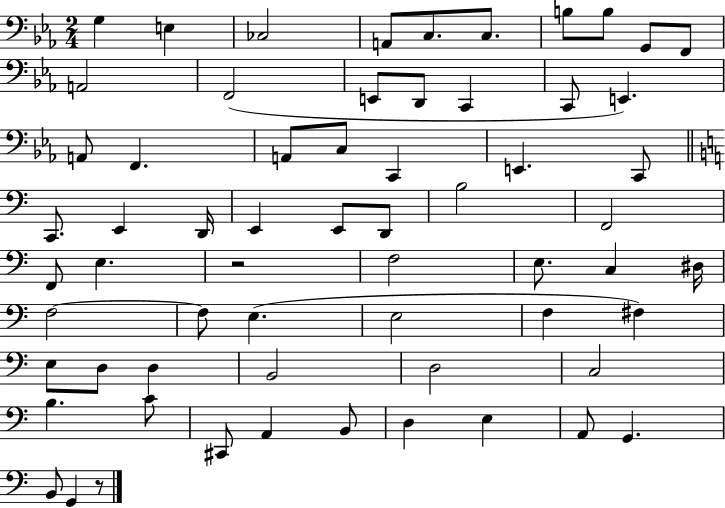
{
  \clef bass
  \numericTimeSignature
  \time 2/4
  \key ees \major
  g4 e4 | ces2 | a,8 c8. c8. | b8 b8 g,8 f,8 | \break a,2 | f,2( | e,8 d,8 c,4 | c,8 e,4.) | \break a,8 f,4. | a,8 c8 c,4 | e,4. c,8 | \bar "||" \break \key a \minor c,8. e,4 d,16 | e,4 e,8 d,8 | b2 | f,2 | \break f,8 e4. | r2 | f2 | e8. c4 dis16 | \break f2~ | f8 e4.( | e2 | f4 fis4) | \break e8 d8 d4 | b,2 | d2 | c2 | \break b4. c'8 | cis,8 a,4 b,8 | d4 e4 | a,8 g,4. | \break b,8 g,4 r8 | \bar "|."
}